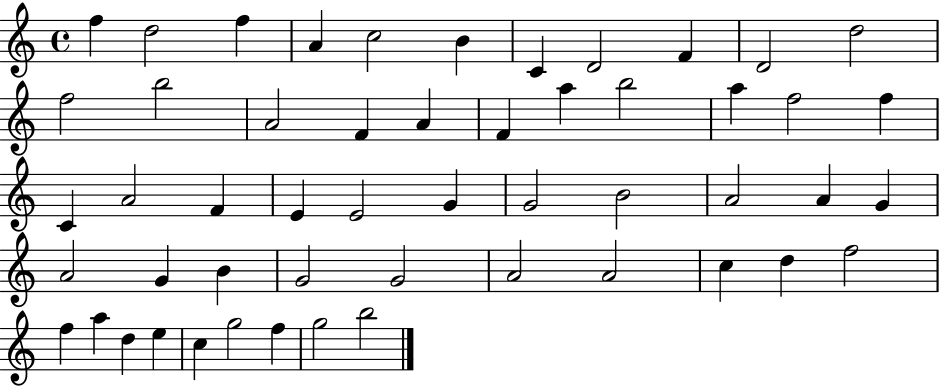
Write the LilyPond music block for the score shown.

{
  \clef treble
  \time 4/4
  \defaultTimeSignature
  \key c \major
  f''4 d''2 f''4 | a'4 c''2 b'4 | c'4 d'2 f'4 | d'2 d''2 | \break f''2 b''2 | a'2 f'4 a'4 | f'4 a''4 b''2 | a''4 f''2 f''4 | \break c'4 a'2 f'4 | e'4 e'2 g'4 | g'2 b'2 | a'2 a'4 g'4 | \break a'2 g'4 b'4 | g'2 g'2 | a'2 a'2 | c''4 d''4 f''2 | \break f''4 a''4 d''4 e''4 | c''4 g''2 f''4 | g''2 b''2 | \bar "|."
}